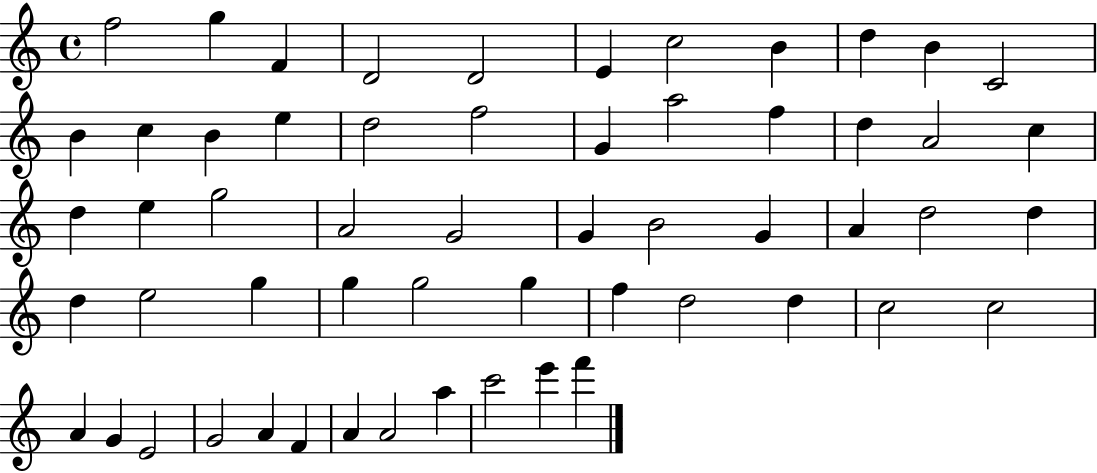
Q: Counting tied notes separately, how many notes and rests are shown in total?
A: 57